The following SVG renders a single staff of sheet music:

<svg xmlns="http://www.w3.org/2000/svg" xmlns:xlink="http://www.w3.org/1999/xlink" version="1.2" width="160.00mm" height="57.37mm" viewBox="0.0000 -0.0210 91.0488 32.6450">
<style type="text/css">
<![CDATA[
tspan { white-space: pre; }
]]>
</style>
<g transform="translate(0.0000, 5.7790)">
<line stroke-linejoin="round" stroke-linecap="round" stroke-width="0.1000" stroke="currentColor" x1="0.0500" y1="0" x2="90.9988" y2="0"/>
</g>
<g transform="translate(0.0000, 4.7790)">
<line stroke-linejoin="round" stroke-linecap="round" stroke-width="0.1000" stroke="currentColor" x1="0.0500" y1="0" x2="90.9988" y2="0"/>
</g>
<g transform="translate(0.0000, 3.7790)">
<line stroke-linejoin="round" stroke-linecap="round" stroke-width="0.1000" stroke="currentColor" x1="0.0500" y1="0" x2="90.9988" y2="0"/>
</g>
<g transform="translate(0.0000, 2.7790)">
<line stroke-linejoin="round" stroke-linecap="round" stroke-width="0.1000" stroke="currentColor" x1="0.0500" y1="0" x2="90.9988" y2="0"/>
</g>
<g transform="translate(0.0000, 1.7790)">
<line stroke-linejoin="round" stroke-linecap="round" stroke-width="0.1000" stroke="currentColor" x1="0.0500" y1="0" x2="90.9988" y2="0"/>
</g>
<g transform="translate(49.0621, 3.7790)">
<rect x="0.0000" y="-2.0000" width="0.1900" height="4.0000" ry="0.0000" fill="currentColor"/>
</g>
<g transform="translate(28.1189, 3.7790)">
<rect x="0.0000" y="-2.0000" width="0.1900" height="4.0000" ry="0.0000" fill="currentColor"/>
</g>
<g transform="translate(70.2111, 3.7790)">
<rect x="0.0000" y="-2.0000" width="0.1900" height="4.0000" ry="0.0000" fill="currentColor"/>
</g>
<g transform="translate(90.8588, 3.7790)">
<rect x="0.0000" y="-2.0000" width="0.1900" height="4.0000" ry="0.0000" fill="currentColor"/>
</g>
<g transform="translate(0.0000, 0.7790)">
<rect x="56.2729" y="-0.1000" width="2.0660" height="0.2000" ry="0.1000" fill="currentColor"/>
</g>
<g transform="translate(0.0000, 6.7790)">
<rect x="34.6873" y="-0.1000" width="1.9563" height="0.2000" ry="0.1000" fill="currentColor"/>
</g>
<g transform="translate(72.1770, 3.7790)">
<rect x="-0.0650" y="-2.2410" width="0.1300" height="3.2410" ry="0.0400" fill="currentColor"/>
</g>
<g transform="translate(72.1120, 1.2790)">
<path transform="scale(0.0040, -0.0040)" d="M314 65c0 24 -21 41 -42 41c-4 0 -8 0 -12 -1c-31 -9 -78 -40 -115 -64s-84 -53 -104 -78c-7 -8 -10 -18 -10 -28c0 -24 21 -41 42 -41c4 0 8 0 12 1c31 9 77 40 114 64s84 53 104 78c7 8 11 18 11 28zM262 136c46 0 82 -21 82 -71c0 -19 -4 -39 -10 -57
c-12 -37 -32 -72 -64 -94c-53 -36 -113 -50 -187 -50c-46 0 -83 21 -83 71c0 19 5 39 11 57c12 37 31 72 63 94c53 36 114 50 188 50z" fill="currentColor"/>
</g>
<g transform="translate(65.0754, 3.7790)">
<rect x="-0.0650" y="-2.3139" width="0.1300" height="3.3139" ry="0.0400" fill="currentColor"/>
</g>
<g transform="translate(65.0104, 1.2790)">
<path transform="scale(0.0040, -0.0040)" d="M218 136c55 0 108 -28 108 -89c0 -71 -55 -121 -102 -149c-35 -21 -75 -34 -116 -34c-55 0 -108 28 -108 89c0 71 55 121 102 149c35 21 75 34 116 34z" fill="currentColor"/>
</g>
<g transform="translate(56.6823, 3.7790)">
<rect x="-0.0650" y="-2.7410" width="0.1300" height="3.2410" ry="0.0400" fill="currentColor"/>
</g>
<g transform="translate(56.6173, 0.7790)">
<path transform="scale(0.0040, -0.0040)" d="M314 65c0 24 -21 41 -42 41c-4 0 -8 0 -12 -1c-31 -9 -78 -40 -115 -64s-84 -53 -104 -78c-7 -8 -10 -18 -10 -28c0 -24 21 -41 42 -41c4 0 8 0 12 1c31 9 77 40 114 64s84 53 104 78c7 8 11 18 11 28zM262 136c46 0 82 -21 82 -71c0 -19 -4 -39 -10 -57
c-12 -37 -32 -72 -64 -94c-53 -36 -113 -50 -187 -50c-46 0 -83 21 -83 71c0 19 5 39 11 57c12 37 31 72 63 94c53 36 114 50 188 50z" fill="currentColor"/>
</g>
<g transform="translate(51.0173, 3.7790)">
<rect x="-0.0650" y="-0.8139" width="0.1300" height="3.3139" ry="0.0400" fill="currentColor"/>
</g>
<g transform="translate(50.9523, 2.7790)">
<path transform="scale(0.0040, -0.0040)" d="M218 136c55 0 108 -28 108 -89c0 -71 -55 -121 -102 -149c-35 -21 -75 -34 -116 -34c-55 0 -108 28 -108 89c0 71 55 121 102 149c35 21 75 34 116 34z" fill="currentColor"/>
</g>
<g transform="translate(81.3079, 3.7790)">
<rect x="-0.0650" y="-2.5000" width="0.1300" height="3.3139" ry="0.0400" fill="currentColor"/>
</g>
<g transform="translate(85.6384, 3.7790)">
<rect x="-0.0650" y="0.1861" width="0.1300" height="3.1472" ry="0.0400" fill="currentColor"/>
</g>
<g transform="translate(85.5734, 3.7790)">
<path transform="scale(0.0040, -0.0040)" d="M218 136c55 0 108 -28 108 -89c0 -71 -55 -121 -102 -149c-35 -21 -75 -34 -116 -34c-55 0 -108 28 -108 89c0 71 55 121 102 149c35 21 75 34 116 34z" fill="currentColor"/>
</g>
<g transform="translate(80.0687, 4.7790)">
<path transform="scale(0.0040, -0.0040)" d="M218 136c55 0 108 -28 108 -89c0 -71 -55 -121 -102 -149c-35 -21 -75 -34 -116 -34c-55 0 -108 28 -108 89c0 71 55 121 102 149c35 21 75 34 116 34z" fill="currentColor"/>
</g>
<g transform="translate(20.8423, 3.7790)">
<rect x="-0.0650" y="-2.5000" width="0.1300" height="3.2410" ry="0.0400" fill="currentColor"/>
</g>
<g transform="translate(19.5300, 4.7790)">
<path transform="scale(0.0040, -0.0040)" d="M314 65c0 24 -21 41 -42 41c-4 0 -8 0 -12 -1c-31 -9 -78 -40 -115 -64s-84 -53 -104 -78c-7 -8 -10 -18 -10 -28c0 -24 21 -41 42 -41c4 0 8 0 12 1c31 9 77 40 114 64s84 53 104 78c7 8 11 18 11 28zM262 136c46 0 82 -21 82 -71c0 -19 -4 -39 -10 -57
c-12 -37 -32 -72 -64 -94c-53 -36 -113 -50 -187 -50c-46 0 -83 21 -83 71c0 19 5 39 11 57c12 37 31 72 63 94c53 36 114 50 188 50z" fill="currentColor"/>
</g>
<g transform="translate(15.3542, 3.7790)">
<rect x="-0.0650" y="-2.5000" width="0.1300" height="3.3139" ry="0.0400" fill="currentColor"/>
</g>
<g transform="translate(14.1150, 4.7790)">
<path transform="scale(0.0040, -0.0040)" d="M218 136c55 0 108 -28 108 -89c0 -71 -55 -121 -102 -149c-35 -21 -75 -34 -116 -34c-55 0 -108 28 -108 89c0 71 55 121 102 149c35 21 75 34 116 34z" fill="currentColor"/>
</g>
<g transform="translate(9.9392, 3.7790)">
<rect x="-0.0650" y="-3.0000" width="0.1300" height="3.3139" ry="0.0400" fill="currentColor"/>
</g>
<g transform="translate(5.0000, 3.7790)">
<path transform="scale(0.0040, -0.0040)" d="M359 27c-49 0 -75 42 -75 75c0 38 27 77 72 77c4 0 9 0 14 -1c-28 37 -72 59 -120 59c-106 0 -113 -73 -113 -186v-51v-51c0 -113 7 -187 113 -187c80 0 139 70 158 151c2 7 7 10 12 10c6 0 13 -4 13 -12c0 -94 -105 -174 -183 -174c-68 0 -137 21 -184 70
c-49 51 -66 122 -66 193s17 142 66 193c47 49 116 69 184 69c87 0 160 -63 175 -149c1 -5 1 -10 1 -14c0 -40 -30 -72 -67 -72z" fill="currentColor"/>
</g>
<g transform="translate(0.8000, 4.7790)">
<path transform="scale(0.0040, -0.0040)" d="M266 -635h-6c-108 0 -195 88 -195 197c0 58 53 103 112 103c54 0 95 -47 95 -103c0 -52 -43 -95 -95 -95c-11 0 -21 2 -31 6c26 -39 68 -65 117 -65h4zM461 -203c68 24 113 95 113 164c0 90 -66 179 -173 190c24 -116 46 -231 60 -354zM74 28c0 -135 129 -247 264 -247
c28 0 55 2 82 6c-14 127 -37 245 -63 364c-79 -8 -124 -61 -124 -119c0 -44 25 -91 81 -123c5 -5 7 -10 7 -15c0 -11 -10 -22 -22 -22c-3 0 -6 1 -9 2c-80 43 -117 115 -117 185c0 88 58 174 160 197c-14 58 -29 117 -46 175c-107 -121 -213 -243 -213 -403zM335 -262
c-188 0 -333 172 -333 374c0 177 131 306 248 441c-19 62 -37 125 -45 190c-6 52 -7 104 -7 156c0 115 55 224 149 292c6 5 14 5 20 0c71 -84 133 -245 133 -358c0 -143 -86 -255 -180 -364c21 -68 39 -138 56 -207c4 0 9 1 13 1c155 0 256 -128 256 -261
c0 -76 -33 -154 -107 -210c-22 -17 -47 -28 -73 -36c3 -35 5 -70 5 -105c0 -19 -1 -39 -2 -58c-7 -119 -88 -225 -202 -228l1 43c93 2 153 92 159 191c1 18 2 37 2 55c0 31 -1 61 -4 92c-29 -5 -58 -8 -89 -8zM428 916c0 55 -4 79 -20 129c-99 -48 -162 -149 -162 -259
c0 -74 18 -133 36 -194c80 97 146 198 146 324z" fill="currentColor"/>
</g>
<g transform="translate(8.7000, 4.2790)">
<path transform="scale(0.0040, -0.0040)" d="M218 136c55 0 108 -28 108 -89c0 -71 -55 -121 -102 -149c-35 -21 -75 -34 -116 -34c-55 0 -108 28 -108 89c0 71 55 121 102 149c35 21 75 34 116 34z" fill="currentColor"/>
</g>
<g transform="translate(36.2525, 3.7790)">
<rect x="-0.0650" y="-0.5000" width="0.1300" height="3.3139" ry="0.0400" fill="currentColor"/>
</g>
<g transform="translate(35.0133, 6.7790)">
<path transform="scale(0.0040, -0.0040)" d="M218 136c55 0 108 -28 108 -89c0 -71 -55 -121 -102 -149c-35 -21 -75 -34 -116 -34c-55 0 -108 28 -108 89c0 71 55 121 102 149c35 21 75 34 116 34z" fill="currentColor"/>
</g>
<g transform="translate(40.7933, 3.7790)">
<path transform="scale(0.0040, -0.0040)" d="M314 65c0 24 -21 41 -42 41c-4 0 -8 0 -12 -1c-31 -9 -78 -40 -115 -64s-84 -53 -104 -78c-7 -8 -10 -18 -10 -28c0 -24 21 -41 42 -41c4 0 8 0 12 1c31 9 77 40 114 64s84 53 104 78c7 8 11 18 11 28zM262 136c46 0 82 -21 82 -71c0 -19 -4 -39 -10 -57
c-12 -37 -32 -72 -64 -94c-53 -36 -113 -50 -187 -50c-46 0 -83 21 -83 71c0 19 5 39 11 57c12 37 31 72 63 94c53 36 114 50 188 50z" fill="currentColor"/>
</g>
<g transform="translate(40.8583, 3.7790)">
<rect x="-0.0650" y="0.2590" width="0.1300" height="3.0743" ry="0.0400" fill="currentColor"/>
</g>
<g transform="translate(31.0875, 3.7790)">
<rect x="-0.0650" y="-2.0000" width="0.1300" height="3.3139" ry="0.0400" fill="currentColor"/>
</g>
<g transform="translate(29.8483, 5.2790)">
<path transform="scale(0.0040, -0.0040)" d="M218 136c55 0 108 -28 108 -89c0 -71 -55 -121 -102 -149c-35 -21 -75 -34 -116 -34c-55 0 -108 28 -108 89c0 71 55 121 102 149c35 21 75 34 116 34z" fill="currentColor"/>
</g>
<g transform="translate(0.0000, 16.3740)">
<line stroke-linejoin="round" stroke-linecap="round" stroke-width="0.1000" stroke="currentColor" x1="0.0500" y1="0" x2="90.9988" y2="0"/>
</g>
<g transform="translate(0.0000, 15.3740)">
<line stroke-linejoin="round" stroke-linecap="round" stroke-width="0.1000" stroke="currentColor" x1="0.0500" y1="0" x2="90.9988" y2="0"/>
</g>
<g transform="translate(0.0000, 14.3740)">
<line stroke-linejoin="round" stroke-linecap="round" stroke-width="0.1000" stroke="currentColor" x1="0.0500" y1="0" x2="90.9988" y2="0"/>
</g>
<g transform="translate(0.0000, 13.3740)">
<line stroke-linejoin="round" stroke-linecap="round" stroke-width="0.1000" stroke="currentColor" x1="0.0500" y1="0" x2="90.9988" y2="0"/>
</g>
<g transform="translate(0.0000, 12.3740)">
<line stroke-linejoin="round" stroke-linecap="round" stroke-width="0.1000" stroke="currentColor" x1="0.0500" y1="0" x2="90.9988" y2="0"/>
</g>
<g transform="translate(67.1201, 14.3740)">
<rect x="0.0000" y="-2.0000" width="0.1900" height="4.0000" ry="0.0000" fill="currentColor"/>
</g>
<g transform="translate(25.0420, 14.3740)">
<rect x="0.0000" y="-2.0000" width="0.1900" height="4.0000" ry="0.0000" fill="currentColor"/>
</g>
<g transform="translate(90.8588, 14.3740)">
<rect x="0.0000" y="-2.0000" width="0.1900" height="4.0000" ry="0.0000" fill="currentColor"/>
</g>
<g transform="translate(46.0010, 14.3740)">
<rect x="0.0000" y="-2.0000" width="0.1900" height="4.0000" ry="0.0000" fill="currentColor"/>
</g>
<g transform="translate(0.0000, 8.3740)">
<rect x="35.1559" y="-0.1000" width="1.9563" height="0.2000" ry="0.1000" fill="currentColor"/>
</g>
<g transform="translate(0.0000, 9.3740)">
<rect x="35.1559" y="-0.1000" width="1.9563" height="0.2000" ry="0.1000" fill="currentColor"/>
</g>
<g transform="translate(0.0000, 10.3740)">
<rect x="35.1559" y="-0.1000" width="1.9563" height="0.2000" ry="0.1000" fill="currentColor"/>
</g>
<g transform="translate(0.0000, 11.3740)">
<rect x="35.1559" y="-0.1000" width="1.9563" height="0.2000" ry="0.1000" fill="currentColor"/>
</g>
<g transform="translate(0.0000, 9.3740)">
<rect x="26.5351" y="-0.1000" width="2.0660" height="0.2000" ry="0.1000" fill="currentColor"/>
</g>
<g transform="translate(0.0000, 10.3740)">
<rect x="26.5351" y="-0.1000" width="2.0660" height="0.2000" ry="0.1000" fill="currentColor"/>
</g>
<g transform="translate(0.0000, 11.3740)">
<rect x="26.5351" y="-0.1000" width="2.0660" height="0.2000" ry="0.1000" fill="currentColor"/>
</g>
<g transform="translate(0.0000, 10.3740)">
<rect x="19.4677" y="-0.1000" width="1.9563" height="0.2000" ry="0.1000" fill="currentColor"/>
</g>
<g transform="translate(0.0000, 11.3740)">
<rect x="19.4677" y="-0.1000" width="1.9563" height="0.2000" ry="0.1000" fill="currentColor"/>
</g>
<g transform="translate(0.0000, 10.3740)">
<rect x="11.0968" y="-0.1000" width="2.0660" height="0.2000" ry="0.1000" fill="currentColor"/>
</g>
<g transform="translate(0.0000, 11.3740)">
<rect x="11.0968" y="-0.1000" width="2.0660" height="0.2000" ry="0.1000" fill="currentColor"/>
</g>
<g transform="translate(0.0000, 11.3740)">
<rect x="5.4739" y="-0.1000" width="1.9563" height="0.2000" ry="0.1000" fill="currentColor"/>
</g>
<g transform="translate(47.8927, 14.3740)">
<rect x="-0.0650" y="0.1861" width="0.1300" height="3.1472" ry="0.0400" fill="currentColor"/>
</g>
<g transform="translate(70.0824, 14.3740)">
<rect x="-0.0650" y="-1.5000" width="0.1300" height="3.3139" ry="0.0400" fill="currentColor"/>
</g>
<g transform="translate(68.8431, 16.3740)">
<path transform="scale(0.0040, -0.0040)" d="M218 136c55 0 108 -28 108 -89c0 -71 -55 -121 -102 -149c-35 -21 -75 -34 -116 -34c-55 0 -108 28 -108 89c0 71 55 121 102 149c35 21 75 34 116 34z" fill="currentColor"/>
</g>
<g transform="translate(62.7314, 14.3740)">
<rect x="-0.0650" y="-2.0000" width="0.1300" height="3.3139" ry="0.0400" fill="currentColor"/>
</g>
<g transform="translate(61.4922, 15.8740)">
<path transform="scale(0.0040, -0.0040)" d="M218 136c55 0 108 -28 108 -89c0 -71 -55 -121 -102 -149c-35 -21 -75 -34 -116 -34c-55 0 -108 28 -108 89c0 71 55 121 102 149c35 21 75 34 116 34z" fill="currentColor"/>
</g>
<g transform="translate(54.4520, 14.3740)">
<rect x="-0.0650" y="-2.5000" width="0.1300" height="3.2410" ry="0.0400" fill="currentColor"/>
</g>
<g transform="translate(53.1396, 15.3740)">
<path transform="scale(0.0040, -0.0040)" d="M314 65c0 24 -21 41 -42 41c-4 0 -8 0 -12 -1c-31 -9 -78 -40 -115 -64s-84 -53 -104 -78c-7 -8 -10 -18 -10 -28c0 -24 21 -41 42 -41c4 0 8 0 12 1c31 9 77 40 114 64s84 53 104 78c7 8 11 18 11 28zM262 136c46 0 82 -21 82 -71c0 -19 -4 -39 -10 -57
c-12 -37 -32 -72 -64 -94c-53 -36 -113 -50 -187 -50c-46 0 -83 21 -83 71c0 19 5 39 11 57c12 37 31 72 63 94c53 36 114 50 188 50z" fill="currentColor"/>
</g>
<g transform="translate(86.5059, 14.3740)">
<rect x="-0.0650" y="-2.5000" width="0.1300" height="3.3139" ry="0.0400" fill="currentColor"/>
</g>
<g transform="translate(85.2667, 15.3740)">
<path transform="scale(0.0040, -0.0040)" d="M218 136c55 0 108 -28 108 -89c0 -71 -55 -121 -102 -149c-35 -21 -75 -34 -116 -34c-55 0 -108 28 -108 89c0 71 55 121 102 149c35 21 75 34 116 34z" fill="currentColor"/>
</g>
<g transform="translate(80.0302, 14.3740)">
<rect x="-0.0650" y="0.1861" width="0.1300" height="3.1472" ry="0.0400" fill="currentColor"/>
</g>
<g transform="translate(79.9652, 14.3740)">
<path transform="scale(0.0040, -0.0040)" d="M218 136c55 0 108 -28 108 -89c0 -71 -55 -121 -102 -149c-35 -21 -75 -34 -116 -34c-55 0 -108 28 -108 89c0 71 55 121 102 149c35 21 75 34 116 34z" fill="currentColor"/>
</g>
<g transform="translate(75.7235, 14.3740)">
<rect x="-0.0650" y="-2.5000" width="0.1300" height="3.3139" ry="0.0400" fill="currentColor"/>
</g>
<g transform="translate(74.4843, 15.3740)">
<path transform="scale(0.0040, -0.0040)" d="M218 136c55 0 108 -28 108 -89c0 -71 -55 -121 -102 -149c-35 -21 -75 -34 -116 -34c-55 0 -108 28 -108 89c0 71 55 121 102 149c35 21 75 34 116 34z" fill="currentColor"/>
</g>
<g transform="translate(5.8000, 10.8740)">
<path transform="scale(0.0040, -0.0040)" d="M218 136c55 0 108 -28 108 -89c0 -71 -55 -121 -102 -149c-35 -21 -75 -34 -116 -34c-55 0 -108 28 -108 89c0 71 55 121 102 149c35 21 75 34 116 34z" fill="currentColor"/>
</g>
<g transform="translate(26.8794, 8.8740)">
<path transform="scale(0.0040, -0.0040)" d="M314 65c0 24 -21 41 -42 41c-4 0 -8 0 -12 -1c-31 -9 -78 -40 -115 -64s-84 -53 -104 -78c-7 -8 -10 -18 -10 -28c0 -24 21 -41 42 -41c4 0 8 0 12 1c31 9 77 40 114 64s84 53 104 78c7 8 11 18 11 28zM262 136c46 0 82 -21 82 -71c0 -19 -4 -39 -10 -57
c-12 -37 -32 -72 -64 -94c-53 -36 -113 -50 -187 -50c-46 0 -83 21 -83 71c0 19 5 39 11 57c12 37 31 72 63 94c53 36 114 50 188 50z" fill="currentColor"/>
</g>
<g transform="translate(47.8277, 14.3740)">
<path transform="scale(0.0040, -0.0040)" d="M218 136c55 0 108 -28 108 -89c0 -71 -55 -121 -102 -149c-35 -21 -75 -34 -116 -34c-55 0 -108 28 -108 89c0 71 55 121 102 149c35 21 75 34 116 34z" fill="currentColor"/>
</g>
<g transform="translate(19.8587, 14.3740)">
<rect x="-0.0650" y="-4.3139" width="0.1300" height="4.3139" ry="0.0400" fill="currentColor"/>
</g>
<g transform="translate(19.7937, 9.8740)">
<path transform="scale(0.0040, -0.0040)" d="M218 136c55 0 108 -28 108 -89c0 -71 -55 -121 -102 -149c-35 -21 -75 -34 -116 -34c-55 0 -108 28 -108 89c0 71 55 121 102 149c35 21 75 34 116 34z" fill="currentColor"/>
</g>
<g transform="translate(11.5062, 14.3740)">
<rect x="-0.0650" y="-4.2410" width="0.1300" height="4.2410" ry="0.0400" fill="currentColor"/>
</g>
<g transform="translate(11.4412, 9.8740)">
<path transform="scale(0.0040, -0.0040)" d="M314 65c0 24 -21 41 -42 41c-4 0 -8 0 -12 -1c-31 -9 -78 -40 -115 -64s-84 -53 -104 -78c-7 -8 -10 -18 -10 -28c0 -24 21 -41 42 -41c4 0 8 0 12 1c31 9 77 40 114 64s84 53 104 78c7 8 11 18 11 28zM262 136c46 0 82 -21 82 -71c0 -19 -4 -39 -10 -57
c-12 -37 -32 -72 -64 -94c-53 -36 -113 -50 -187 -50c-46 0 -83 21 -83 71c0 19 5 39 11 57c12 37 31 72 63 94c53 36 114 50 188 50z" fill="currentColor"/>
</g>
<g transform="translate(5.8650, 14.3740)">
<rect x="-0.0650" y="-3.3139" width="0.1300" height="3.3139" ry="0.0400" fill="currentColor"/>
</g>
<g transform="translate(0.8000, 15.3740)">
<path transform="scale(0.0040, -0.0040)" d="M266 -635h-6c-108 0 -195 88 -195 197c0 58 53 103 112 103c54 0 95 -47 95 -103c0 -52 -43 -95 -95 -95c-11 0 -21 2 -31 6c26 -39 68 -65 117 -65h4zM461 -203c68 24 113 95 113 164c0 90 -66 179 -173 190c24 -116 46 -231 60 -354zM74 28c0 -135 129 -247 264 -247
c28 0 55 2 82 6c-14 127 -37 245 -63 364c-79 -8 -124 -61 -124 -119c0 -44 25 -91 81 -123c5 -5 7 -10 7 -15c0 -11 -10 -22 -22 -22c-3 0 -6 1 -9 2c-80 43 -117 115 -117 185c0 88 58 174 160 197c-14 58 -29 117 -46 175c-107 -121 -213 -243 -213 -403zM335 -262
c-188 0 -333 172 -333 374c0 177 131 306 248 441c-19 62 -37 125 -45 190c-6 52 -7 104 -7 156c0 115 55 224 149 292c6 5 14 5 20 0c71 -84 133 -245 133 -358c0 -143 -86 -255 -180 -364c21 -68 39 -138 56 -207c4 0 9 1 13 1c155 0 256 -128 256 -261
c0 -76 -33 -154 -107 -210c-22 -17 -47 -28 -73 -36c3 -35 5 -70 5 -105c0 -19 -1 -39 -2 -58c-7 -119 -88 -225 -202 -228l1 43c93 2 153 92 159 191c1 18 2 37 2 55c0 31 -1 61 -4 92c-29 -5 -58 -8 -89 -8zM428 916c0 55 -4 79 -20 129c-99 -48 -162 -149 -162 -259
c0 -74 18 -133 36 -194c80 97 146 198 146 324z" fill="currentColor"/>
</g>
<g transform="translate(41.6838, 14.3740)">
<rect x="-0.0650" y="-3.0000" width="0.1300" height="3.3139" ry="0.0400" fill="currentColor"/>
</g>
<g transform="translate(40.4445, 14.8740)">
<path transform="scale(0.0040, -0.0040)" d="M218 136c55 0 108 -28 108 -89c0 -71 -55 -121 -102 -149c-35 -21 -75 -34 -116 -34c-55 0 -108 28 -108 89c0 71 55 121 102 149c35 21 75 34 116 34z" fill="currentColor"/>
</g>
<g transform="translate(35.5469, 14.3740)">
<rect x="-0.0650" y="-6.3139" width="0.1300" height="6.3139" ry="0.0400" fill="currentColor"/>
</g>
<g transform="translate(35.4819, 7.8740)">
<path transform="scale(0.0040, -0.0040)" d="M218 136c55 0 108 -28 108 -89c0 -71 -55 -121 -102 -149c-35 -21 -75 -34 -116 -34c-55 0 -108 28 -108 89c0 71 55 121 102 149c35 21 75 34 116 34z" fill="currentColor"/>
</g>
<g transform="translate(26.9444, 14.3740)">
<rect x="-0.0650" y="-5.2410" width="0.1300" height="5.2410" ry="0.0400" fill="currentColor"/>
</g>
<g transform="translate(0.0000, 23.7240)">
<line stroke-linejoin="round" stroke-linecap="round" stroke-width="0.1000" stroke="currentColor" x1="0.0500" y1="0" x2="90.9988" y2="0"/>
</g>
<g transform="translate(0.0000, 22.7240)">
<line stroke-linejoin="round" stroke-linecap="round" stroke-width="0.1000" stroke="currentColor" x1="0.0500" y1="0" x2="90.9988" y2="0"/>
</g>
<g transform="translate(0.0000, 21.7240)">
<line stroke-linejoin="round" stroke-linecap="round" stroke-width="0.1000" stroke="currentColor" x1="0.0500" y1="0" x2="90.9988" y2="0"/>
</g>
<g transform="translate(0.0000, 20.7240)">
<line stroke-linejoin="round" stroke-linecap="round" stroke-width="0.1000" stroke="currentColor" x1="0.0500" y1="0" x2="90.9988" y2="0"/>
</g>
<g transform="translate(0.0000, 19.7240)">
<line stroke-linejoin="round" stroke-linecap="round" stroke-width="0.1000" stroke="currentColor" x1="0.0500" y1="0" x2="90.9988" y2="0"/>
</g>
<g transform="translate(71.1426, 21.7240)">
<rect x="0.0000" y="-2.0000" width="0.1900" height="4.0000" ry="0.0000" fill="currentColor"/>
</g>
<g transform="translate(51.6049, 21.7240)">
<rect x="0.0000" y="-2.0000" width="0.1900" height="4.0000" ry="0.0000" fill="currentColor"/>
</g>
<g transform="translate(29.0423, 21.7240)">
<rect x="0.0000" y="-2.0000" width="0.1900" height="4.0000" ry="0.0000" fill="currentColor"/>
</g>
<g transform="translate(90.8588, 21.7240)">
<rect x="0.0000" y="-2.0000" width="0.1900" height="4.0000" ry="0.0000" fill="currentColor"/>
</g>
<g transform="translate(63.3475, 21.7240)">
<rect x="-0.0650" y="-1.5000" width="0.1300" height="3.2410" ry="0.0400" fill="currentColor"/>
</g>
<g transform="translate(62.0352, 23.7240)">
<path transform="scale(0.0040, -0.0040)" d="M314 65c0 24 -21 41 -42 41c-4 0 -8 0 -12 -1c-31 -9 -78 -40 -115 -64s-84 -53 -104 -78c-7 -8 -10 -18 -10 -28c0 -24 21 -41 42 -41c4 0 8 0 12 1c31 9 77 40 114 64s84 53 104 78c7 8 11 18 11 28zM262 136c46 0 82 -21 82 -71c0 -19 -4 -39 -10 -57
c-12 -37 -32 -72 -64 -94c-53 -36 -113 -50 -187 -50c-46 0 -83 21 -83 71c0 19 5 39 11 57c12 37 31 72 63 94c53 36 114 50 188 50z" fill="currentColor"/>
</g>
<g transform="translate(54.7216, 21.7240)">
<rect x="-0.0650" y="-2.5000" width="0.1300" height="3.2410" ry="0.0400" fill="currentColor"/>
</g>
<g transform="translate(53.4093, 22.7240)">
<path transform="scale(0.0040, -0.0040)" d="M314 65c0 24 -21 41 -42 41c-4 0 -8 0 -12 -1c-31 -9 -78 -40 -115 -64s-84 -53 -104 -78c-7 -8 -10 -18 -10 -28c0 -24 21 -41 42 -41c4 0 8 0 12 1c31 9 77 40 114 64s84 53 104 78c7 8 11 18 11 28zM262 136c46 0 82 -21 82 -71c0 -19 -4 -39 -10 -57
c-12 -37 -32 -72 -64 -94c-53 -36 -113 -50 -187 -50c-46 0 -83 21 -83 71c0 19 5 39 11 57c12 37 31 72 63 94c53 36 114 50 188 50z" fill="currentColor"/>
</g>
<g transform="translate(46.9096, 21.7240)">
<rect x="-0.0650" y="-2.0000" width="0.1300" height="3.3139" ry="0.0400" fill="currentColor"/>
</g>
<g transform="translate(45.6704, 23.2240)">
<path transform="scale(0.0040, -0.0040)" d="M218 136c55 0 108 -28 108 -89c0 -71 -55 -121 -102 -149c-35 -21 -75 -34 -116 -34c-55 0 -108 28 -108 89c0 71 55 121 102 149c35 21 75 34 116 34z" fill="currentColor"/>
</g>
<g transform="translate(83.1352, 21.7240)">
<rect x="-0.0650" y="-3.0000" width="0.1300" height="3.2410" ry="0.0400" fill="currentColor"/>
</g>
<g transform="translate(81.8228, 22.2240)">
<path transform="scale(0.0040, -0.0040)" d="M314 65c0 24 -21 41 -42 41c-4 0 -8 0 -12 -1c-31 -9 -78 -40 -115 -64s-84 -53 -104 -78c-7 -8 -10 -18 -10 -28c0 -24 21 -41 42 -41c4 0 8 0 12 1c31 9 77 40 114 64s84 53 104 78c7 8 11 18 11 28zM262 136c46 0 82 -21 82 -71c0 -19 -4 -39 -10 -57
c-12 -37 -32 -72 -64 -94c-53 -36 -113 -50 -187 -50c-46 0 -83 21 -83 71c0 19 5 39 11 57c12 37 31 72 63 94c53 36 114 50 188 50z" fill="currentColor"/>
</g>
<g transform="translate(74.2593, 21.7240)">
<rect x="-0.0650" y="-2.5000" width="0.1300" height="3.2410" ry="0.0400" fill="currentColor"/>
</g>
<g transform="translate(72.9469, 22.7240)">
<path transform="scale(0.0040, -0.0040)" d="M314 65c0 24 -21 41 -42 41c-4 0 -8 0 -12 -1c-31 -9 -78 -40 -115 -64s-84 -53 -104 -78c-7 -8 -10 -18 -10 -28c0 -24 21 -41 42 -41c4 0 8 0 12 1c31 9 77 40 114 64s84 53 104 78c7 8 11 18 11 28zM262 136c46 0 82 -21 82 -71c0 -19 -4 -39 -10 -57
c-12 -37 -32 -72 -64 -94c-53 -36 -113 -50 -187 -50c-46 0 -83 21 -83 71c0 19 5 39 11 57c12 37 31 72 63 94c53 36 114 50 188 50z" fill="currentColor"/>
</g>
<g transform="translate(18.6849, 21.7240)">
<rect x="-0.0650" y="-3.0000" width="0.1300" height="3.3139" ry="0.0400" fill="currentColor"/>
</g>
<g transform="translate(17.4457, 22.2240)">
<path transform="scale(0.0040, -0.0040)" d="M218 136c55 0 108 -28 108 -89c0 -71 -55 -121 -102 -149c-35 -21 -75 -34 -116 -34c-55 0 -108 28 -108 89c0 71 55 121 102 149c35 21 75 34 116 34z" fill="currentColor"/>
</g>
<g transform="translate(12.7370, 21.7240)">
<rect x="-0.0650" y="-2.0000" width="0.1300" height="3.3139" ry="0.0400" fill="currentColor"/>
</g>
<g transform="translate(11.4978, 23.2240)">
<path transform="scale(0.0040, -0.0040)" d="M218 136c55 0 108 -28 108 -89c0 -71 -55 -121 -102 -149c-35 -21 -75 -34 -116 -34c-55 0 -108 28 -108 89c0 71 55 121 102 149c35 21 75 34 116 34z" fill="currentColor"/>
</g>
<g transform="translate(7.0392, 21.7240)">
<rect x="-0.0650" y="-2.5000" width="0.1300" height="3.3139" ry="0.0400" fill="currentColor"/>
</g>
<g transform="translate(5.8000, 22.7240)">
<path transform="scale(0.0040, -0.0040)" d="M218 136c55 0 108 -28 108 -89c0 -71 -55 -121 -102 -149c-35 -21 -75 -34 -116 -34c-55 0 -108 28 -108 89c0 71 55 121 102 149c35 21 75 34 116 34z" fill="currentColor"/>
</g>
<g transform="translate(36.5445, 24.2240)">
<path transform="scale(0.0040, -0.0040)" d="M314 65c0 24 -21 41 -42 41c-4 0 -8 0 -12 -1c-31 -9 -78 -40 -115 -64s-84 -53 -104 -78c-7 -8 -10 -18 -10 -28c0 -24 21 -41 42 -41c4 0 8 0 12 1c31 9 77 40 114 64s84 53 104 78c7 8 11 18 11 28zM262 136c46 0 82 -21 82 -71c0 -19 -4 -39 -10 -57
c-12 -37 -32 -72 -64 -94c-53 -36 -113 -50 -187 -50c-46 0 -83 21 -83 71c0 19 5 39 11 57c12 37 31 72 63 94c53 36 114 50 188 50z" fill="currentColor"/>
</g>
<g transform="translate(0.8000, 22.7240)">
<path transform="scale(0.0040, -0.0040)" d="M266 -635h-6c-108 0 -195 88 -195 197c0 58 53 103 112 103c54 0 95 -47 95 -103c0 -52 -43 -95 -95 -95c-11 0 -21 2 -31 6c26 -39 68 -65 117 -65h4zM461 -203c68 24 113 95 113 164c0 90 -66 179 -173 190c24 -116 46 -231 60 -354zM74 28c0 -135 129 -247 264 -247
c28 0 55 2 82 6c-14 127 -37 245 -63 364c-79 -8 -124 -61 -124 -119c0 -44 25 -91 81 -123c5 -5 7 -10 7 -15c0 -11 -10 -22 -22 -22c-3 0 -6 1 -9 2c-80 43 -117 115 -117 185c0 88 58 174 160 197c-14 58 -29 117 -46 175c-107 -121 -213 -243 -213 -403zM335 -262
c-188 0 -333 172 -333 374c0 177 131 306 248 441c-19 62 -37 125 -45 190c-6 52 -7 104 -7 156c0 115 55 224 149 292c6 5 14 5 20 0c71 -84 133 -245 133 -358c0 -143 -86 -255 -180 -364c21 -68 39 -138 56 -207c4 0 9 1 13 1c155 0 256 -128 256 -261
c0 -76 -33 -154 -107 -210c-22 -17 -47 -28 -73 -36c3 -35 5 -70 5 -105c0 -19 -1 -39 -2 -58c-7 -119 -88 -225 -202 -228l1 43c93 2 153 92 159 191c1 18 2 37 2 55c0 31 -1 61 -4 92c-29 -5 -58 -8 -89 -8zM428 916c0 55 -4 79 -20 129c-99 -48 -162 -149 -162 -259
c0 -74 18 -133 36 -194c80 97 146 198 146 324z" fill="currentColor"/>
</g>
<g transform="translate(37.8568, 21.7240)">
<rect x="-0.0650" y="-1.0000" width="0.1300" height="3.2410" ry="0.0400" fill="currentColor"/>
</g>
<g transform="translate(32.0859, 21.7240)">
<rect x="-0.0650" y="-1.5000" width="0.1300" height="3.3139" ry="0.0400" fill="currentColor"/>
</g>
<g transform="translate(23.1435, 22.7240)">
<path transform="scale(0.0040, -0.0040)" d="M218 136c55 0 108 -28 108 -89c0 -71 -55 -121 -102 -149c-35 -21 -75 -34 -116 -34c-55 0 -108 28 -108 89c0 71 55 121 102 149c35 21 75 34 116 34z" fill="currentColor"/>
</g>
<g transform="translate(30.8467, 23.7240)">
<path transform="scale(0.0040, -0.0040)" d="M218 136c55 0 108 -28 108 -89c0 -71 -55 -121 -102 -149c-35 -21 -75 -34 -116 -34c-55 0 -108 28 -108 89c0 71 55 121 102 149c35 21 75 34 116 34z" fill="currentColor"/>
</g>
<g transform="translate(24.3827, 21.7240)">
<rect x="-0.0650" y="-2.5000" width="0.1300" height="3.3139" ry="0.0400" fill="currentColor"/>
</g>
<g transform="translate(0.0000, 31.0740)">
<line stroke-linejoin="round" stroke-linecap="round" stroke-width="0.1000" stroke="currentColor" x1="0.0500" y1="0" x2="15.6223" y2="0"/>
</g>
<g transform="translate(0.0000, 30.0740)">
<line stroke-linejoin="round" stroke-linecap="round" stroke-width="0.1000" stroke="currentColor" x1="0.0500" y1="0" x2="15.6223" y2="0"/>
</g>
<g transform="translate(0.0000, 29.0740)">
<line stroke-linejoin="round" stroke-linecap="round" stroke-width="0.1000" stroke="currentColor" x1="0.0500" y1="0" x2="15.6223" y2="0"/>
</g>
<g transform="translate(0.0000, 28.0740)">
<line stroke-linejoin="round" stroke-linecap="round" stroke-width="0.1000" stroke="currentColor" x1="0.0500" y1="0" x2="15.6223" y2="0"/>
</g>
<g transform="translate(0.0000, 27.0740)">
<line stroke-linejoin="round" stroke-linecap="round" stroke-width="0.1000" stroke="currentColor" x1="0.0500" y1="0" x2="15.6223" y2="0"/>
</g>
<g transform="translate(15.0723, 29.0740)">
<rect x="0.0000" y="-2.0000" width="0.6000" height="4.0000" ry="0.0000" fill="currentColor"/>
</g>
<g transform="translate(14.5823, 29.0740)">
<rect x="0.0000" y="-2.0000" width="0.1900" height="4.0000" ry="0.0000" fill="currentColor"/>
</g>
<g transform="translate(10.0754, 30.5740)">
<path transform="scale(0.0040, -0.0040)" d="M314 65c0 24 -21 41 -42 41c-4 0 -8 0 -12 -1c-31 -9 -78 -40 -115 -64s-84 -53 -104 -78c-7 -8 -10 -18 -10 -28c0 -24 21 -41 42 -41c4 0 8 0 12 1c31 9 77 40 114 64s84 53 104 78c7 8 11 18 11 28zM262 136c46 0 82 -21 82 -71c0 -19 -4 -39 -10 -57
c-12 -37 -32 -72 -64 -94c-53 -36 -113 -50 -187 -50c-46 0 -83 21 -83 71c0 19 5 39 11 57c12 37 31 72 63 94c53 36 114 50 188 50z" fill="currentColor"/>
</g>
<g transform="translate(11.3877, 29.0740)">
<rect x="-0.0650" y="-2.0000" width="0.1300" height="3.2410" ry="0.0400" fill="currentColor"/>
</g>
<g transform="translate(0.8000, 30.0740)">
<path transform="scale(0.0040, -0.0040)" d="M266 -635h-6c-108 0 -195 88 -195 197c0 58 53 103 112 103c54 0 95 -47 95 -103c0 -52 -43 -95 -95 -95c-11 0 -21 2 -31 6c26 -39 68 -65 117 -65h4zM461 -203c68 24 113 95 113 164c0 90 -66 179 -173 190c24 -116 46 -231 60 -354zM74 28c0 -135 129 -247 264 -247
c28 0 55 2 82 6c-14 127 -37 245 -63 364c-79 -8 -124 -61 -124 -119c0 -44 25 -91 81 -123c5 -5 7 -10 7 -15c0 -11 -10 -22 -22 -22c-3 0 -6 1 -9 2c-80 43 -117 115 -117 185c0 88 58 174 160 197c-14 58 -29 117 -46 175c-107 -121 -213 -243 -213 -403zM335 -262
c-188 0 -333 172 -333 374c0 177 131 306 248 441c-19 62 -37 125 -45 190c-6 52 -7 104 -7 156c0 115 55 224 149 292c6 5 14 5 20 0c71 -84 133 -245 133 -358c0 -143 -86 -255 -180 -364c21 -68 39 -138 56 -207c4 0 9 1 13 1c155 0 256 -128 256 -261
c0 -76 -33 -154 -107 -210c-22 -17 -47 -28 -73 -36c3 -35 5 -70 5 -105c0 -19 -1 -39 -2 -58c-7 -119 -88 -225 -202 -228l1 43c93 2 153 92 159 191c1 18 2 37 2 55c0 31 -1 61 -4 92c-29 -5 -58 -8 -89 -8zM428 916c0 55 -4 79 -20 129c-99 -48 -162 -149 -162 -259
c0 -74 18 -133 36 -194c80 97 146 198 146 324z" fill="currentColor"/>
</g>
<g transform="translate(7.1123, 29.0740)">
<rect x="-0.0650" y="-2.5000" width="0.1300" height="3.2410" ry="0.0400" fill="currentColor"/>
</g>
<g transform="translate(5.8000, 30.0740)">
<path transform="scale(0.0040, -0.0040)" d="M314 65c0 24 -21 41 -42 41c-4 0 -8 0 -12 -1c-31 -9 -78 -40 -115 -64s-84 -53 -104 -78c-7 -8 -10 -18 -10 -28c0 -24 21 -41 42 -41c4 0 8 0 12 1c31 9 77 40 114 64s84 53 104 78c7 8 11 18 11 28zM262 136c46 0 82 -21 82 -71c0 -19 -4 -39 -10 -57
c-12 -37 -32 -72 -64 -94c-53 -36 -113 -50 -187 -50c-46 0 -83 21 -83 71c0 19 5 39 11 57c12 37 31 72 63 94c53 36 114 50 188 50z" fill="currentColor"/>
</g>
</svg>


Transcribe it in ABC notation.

X:1
T:
M:C
L:1/8
K:C
A2 G2 G4 | F2 C2 B4 | d2 a4 g2 | g4 G2 B2 |
b2 d'4 d'2 | f'4 a'2 A2 | B2 G4 F2 | E2 G2 B2 G2 |
G2 F2 A2 G2 | E2 D4 F2 | G4 E4 | G4 A4 |
G4 F4 |]